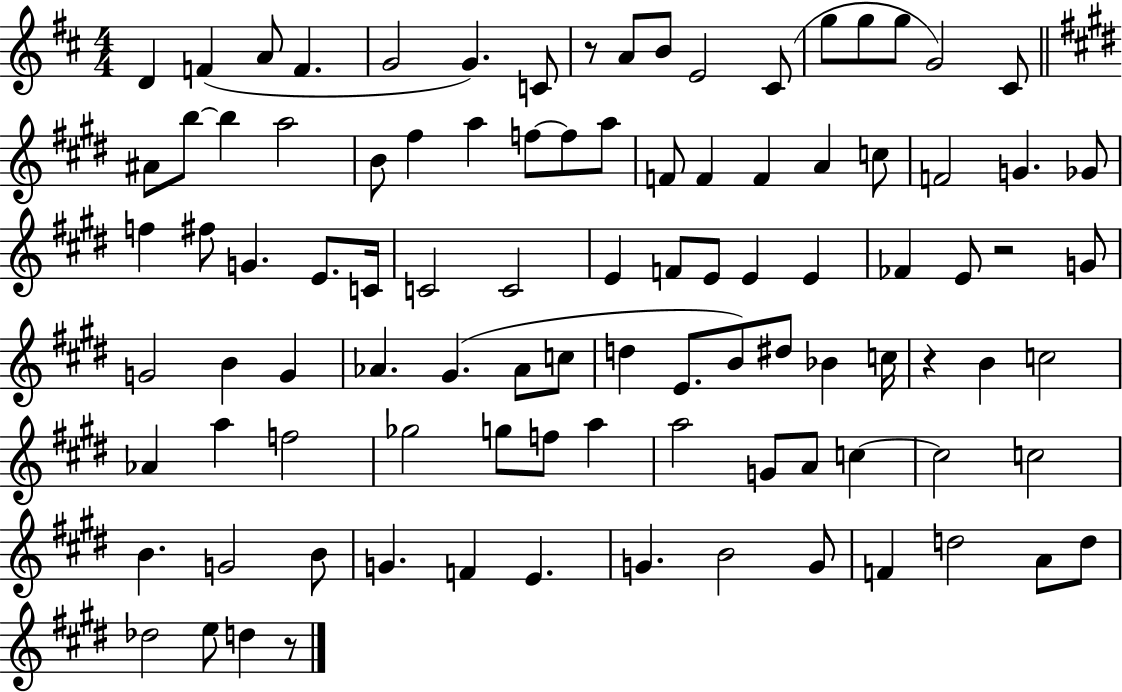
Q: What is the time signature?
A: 4/4